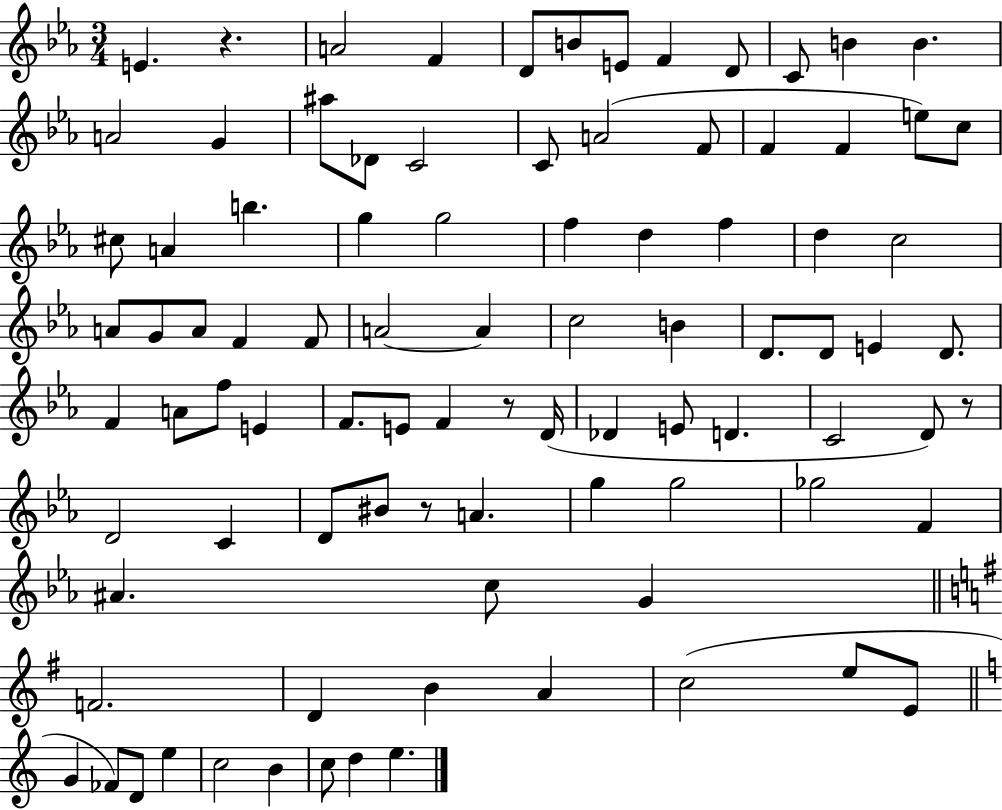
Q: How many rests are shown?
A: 4